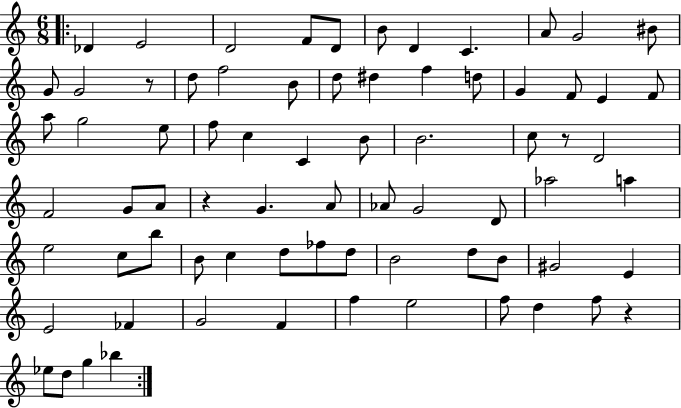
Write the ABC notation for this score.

X:1
T:
M:6/8
L:1/8
K:C
|: _D2 E4 | D4 F D | B D2 C3 | A G4 ^B |
G G4 z | d f4 B | d ^d2 f2 =d | G2 F E2 F |
a g4 e | f c2 C2 B | B6 | c z D4 |
F4 G A | z2 G3 A | _A G4 D | _a4 =a2 |
e4 c b | B c2 d _f d | B4 d B | ^G4 E2 |
E4 _F2 | G4 F2 | f2 e4 | f d2 f z2 |
_e d g2 _b2 :|